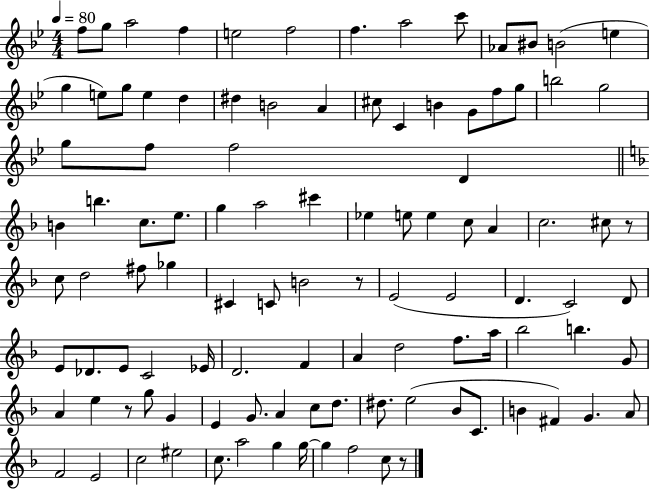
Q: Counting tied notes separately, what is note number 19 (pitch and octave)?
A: D#5